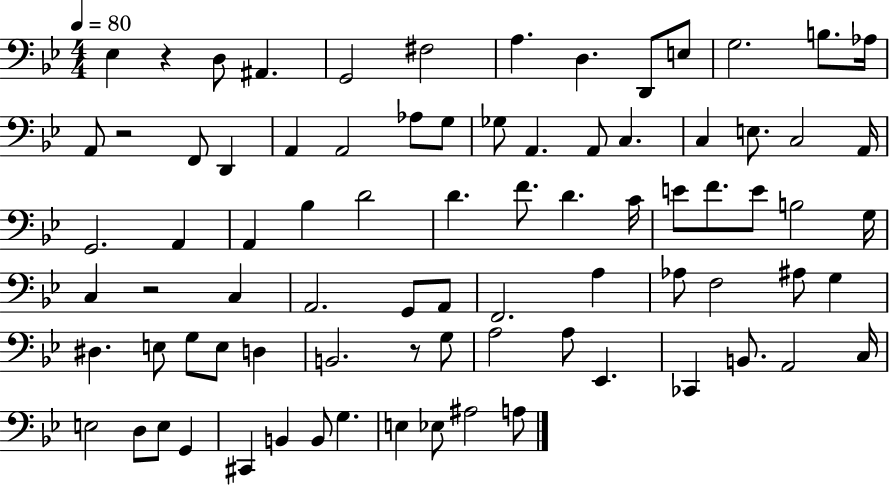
Eb3/q R/q D3/e A#2/q. G2/h F#3/h A3/q. D3/q. D2/e E3/e G3/h. B3/e. Ab3/s A2/e R/h F2/e D2/q A2/q A2/h Ab3/e G3/e Gb3/e A2/q. A2/e C3/q. C3/q E3/e. C3/h A2/s G2/h. A2/q A2/q Bb3/q D4/h D4/q. F4/e. D4/q. C4/s E4/e F4/e. E4/e B3/h G3/s C3/q R/h C3/q A2/h. G2/e A2/e F2/h. A3/q Ab3/e F3/h A#3/e G3/q D#3/q. E3/e G3/e E3/e D3/q B2/h. R/e G3/e A3/h A3/e Eb2/q. Cb2/q B2/e. A2/h C3/s E3/h D3/e E3/e G2/q C#2/q B2/q B2/e G3/q. E3/q Eb3/e A#3/h A3/e